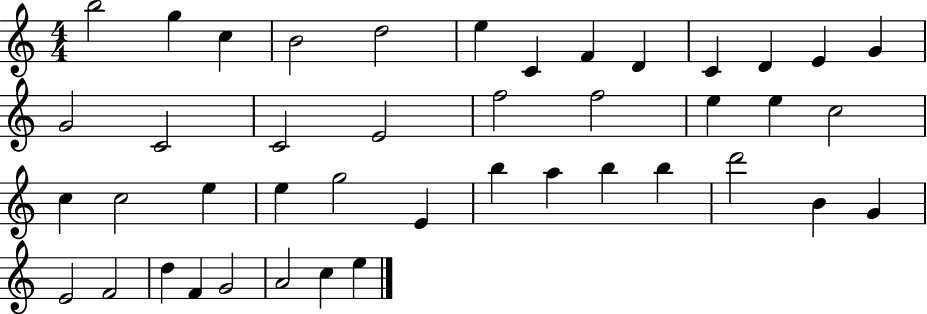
X:1
T:
M:4/4
L:1/8
K:C
b4 g2 c2 | B4 d4 | e2 C2 F2 D2 | C2 D2 E2 G2 |
G4 C4 | C4 E4 | f4 f4 | e2 e2 c4 |
c2 c4 e2 | e2 g4 E2 | b2 a2 b2 b2 | d'4 B2 G2 |
E4 F4 | d2 F2 G4 | A4 c2 e2 |]